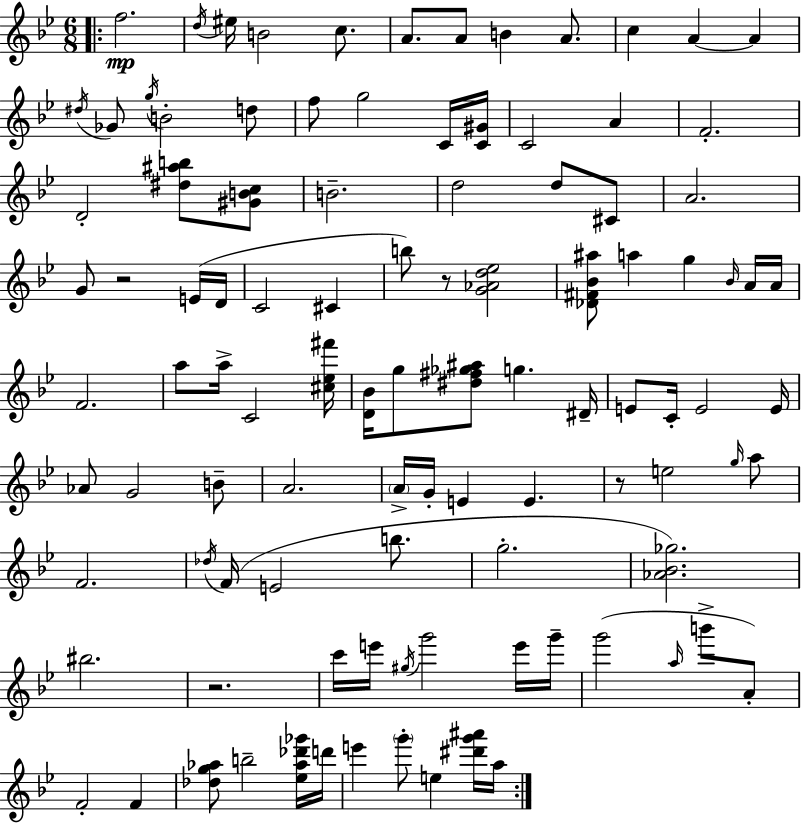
F5/h. {D5/s} E#5/s B4/h C5/e. A4/e. A4/e B4/q A4/e. C5/q A4/q A4/q {D#5/s} Gb4/e {G5/s} B4/h D5/e F5/e G5/h C4/s [C4,G#4]/s C4/h A4/q F4/h. D4/h [D#5,A#5,B5]/e [G#4,B4,C5]/e B4/h. D5/h D5/e C#4/e A4/h. G4/e R/h E4/s D4/s C4/h C#4/q B5/e R/e [G4,Ab4,D5,Eb5]/h [Db4,F#4,Bb4,A#5]/e A5/q G5/q {Bb4/s} A4/s A4/s F4/h. A5/e A5/s C4/h [C#5,Eb5,F#6]/s [D4,Bb4]/s G5/e [D#5,F#5,Gb5,A#5]/e G5/q. D#4/s E4/e C4/s E4/h E4/s Ab4/e G4/h B4/e A4/h. A4/s G4/s E4/q E4/q. R/e E5/h {G5/s} A5/e F4/h. {Db5/s} F4/s E4/h B5/e. G5/h. [Ab4,Bb4,Gb5]/h. B#5/h. R/h. C6/s E6/s {G#5/s} G6/h E6/s G6/s G6/h {A5/s} B6/e A4/e F4/h F4/q [Db5,G5,Ab5]/e B5/h [Eb5,Ab5,Db6,Gb6]/s D6/s E6/q G6/e E5/q [D#6,G6,A#6]/s A5/s